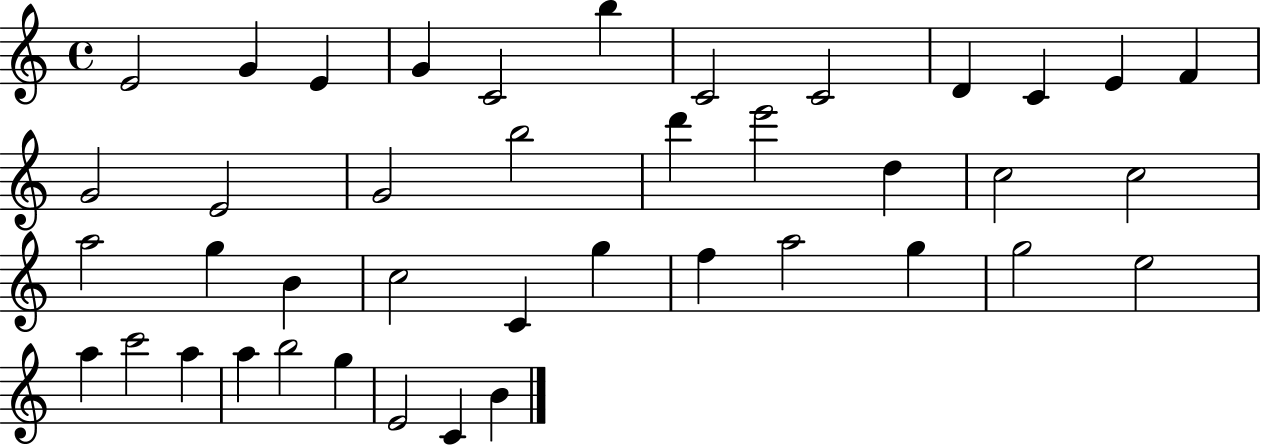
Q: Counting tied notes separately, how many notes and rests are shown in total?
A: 41